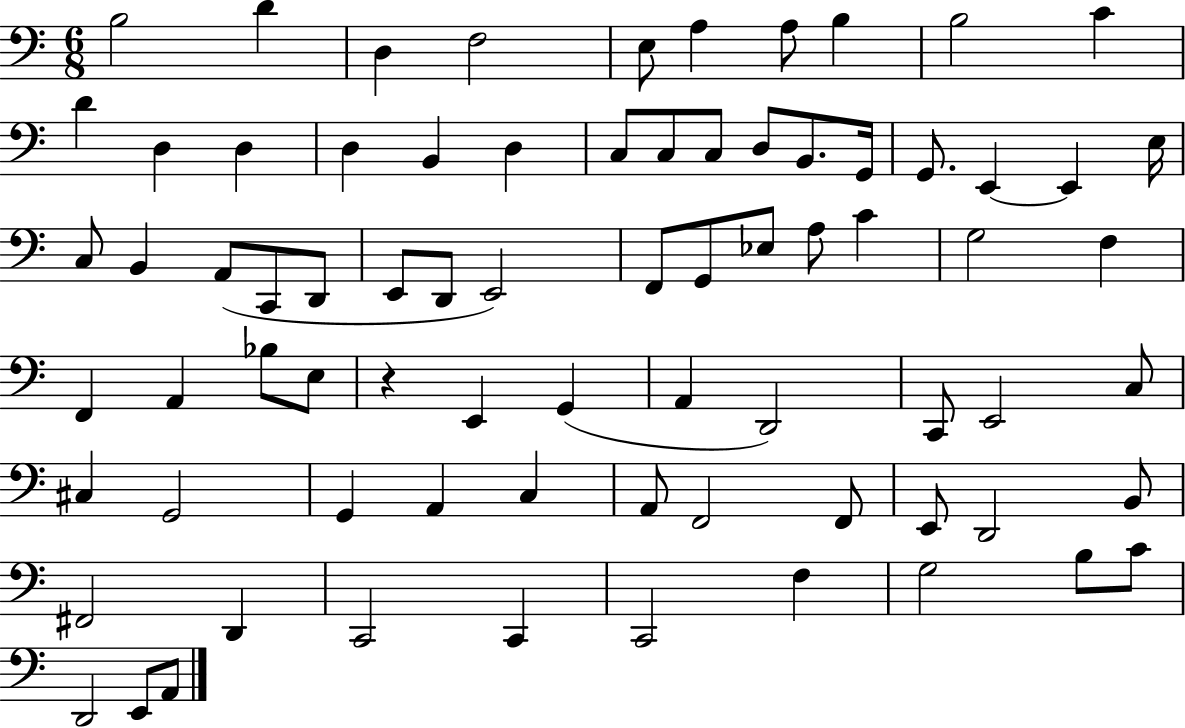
{
  \clef bass
  \numericTimeSignature
  \time 6/8
  \key c \major
  b2 d'4 | d4 f2 | e8 a4 a8 b4 | b2 c'4 | \break d'4 d4 d4 | d4 b,4 d4 | c8 c8 c8 d8 b,8. g,16 | g,8. e,4~ e,4 e16 | \break c8 b,4 a,8( c,8 d,8 | e,8 d,8 e,2) | f,8 g,8 ees8 a8 c'4 | g2 f4 | \break f,4 a,4 bes8 e8 | r4 e,4 g,4( | a,4 d,2) | c,8 e,2 c8 | \break cis4 g,2 | g,4 a,4 c4 | a,8 f,2 f,8 | e,8 d,2 b,8 | \break fis,2 d,4 | c,2 c,4 | c,2 f4 | g2 b8 c'8 | \break d,2 e,8 a,8 | \bar "|."
}